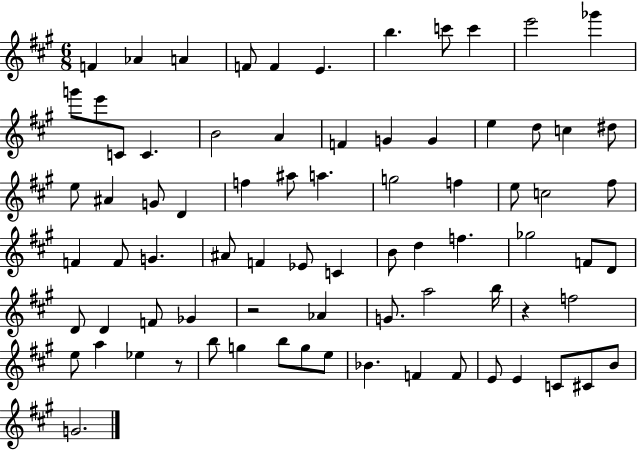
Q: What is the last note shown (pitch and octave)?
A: G4